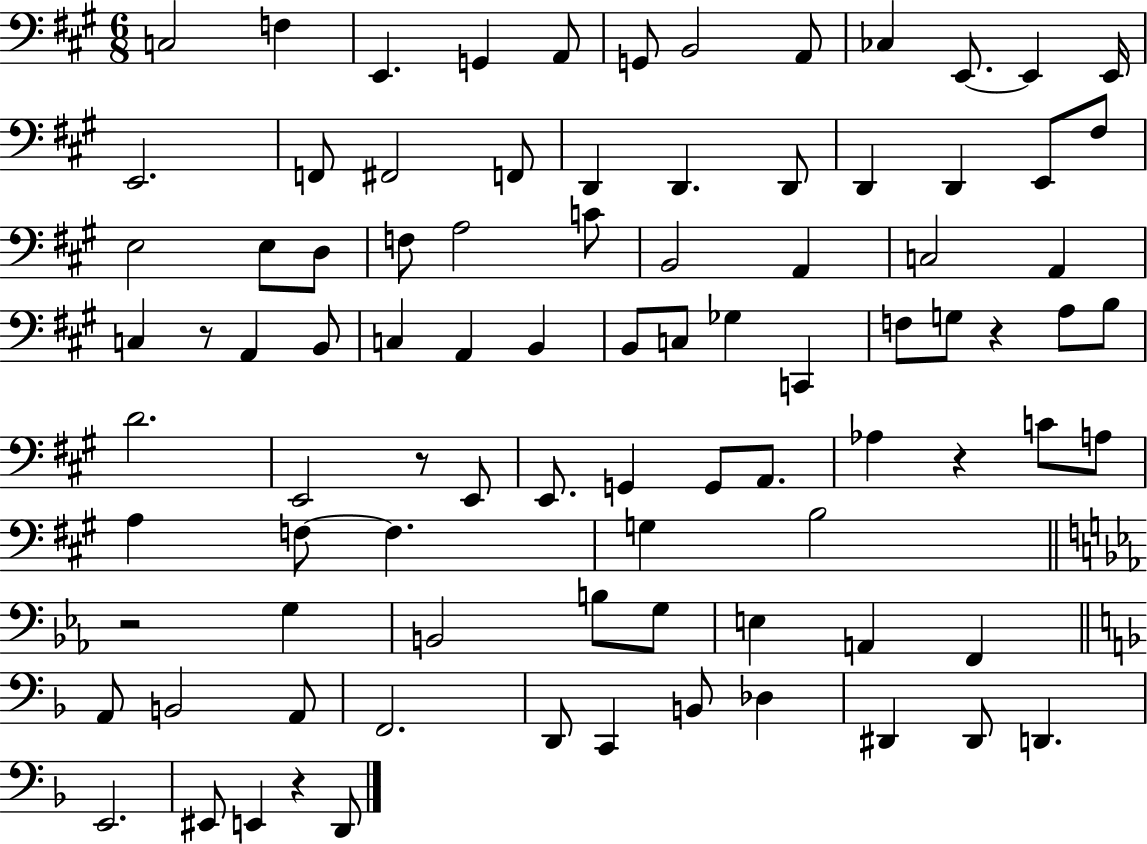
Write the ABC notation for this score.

X:1
T:
M:6/8
L:1/8
K:A clef=bass
=C,4 =F,2 | E,,3 =G,,2 A,, | =G,, B,,4 A,, | _C,2 E,,3/2- E,,2 E,,/2 |
E,,6 | =F,, ^F,,4 =F,, | D,,2 D,,3 D,, | D,,2 D,,2 E,, F, |
E,4 E, D, | =F, A,4 =C | B,,4 A,,2 | =C,4 A,,2 |
=C,2 z A,,2 B,, | =C,2 A,,2 B,,2 | B,, =C, _G,2 =C,,2 | =F, =G, z2 A, B, |
D6 | E,,4 z E,, | E,,3/2 =G,,2 =G,, A,,3/2 | _A,2 z2 =C =A, |
A,2 =F,- =F,3 | =G,2 B,4 ||
K:Cm clef=bass
z4 G,2 | =B,,4 =B, G, | =E,2 =A,,2 F,,2 ||
K:F clef=bass
A,, =B,,4 A,, | F,,6 | D,, C,,2 =B,, _D,2 | ^D,,2 ^D,, =D,,3 |
E,,6 | ^E,, =E,,2 z2 D,, |]